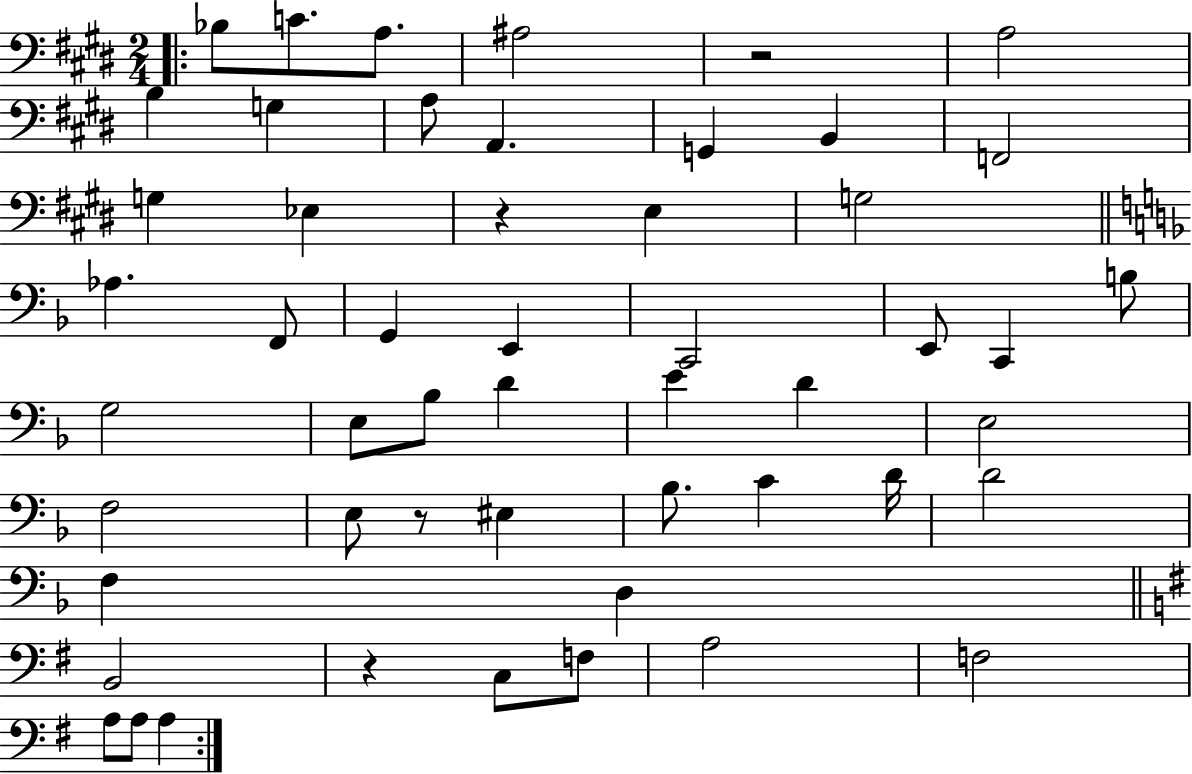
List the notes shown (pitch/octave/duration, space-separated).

Bb3/e C4/e. A3/e. A#3/h R/h A3/h B3/q G3/q A3/e A2/q. G2/q B2/q F2/h G3/q Eb3/q R/q E3/q G3/h Ab3/q. F2/e G2/q E2/q C2/h E2/e C2/q B3/e G3/h E3/e Bb3/e D4/q E4/q D4/q E3/h F3/h E3/e R/e E#3/q Bb3/e. C4/q D4/s D4/h F3/q D3/q B2/h R/q C3/e F3/e A3/h F3/h A3/e A3/e A3/q